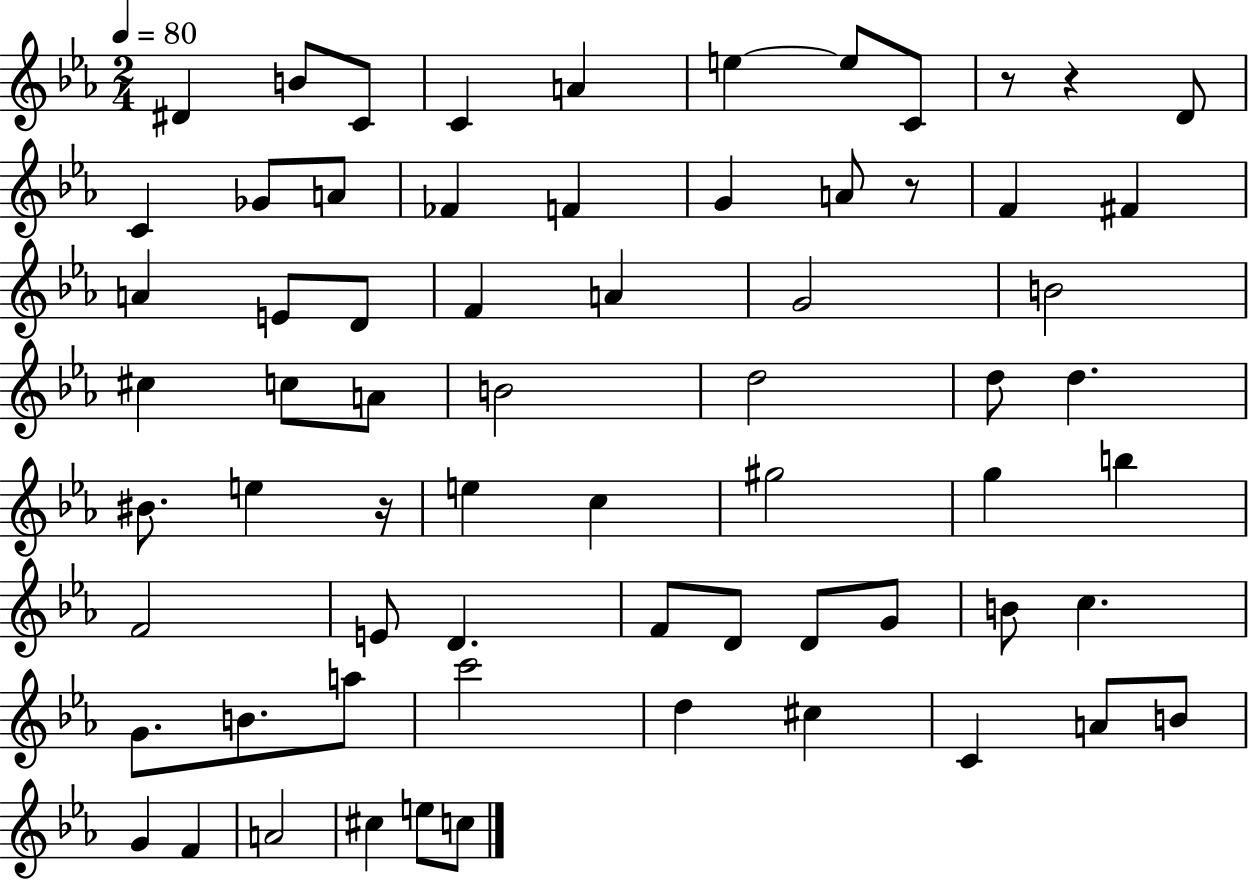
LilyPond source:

{
  \clef treble
  \numericTimeSignature
  \time 2/4
  \key ees \major
  \tempo 4 = 80
  dis'4 b'8 c'8 | c'4 a'4 | e''4~ e''8 c'8 | r8 r4 d'8 | \break c'4 ges'8 a'8 | fes'4 f'4 | g'4 a'8 r8 | f'4 fis'4 | \break a'4 e'8 d'8 | f'4 a'4 | g'2 | b'2 | \break cis''4 c''8 a'8 | b'2 | d''2 | d''8 d''4. | \break bis'8. e''4 r16 | e''4 c''4 | gis''2 | g''4 b''4 | \break f'2 | e'8 d'4. | f'8 d'8 d'8 g'8 | b'8 c''4. | \break g'8. b'8. a''8 | c'''2 | d''4 cis''4 | c'4 a'8 b'8 | \break g'4 f'4 | a'2 | cis''4 e''8 c''8 | \bar "|."
}